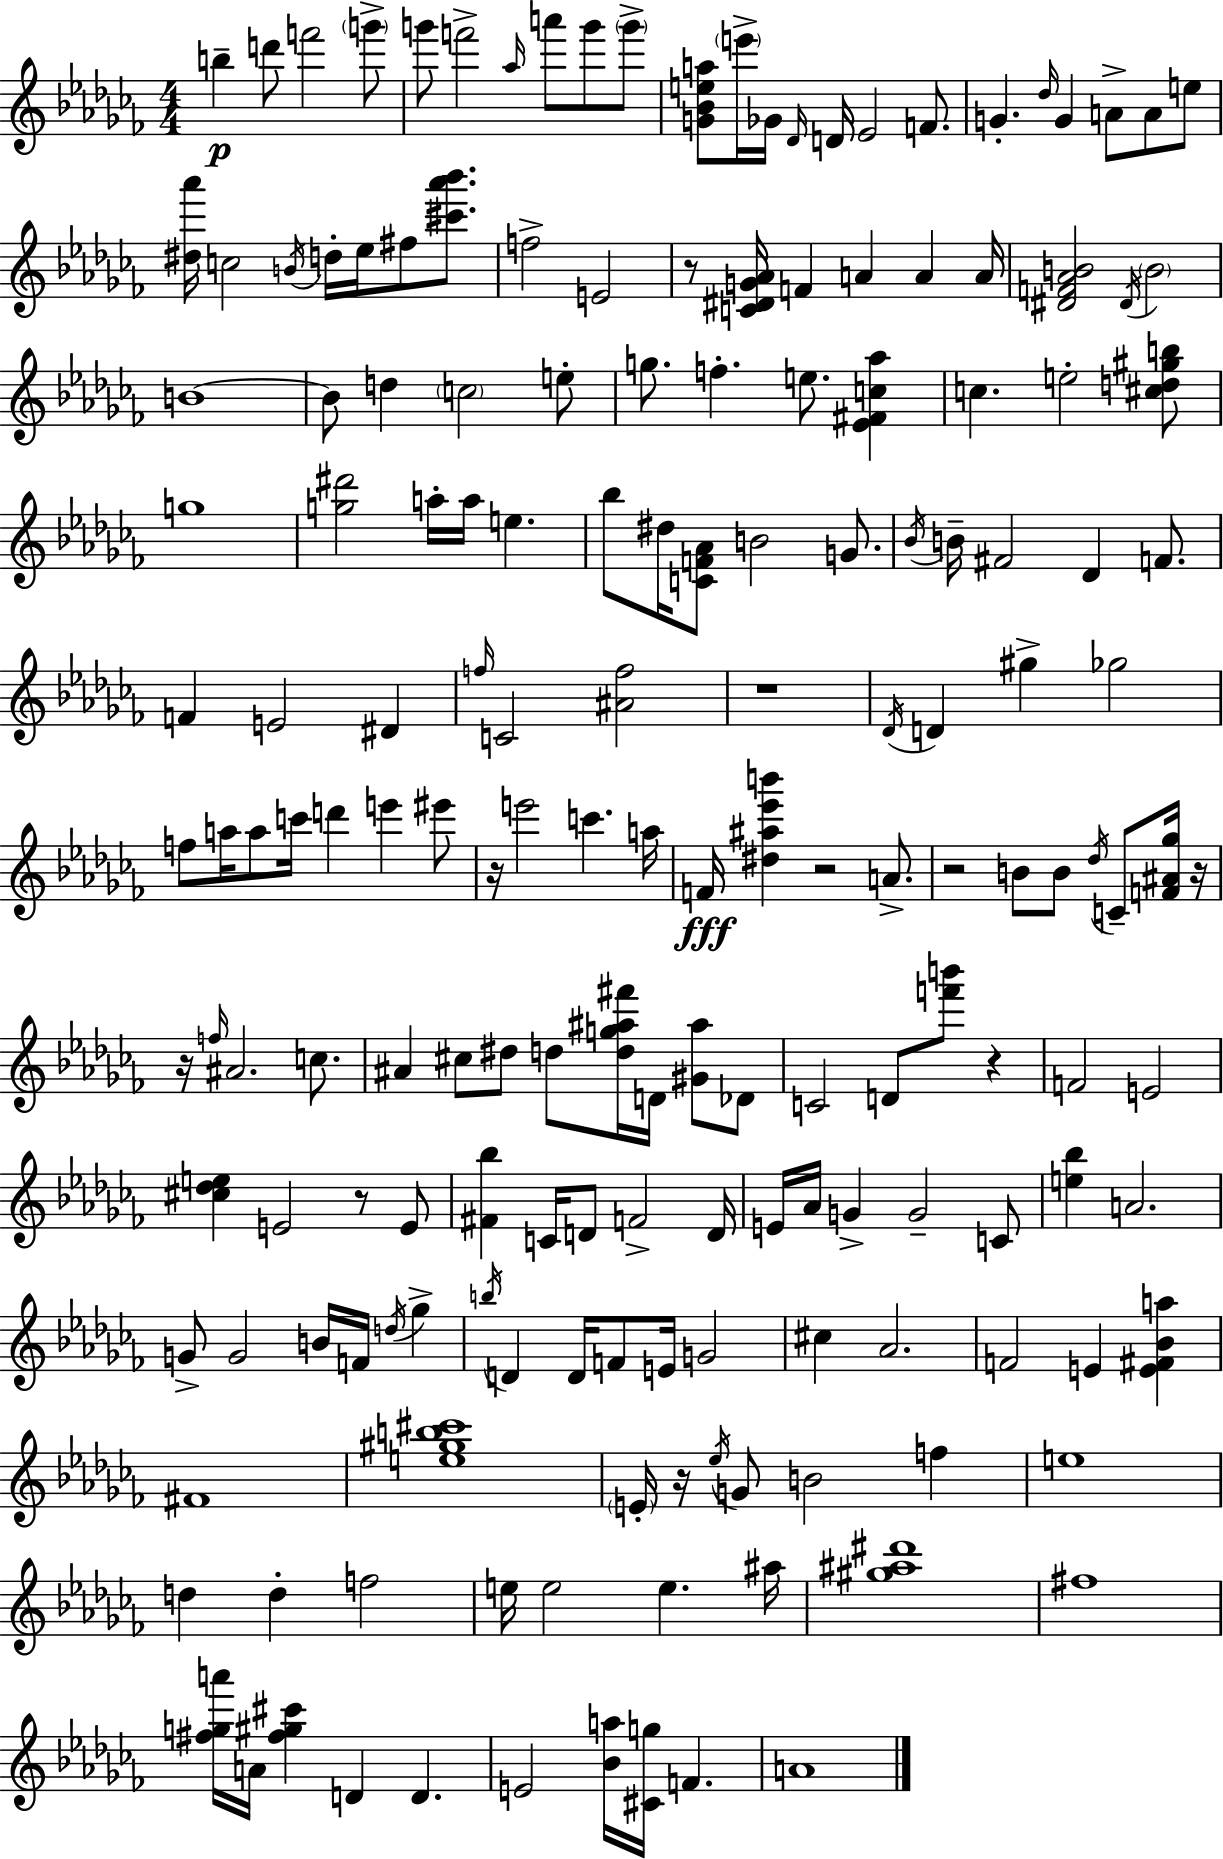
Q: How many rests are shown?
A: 10